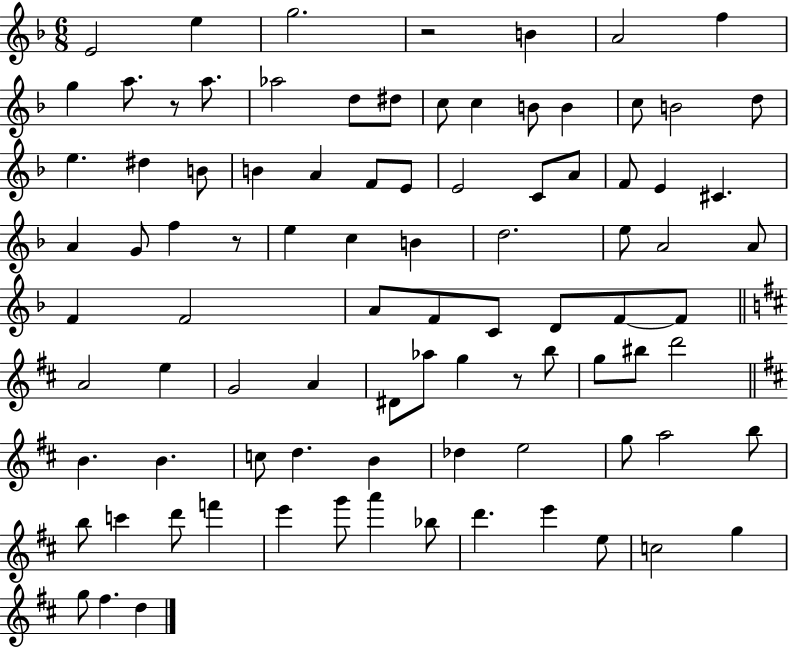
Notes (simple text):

E4/h E5/q G5/h. R/h B4/q A4/h F5/q G5/q A5/e. R/e A5/e. Ab5/h D5/e D#5/e C5/e C5/q B4/e B4/q C5/e B4/h D5/e E5/q. D#5/q B4/e B4/q A4/q F4/e E4/e E4/h C4/e A4/e F4/e E4/q C#4/q. A4/q G4/e F5/q R/e E5/q C5/q B4/q D5/h. E5/e A4/h A4/e F4/q F4/h A4/e F4/e C4/e D4/e F4/e F4/e A4/h E5/q G4/h A4/q D#4/e Ab5/e G5/q R/e B5/e G5/e B#5/e D6/h B4/q. B4/q. C5/e D5/q. B4/q Db5/q E5/h G5/e A5/h B5/e B5/e C6/q D6/e F6/q E6/q G6/e A6/q Bb5/e D6/q. E6/q E5/e C5/h G5/q G5/e F#5/q. D5/q